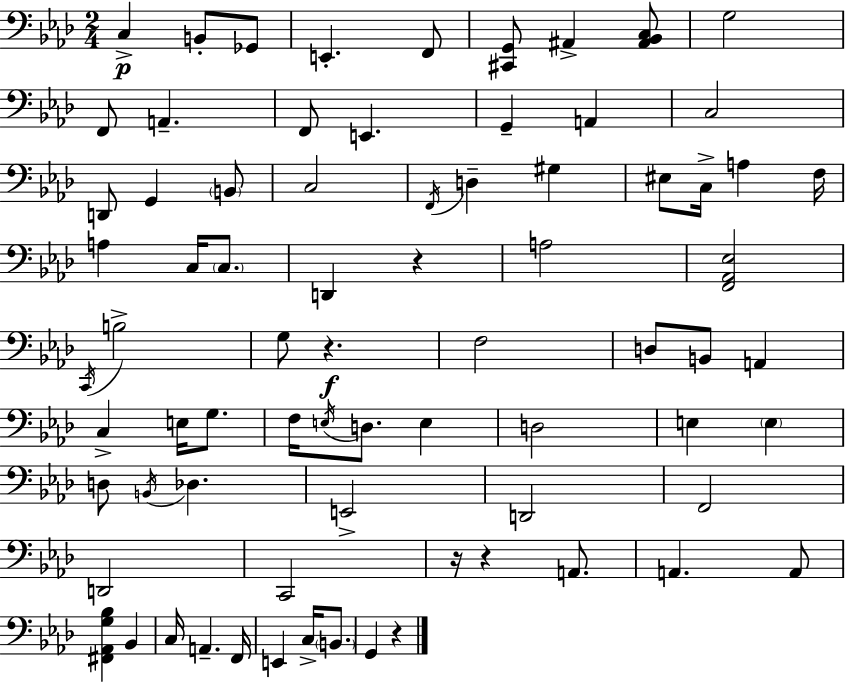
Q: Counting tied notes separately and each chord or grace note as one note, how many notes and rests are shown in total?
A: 75